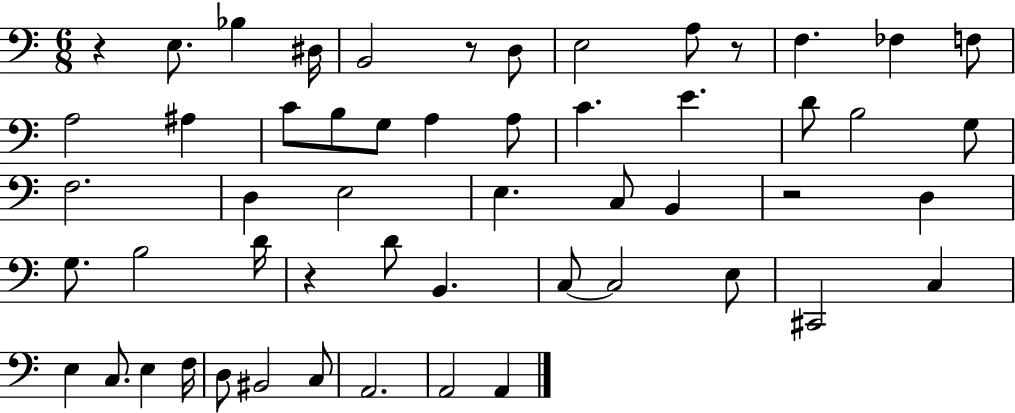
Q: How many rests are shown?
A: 5